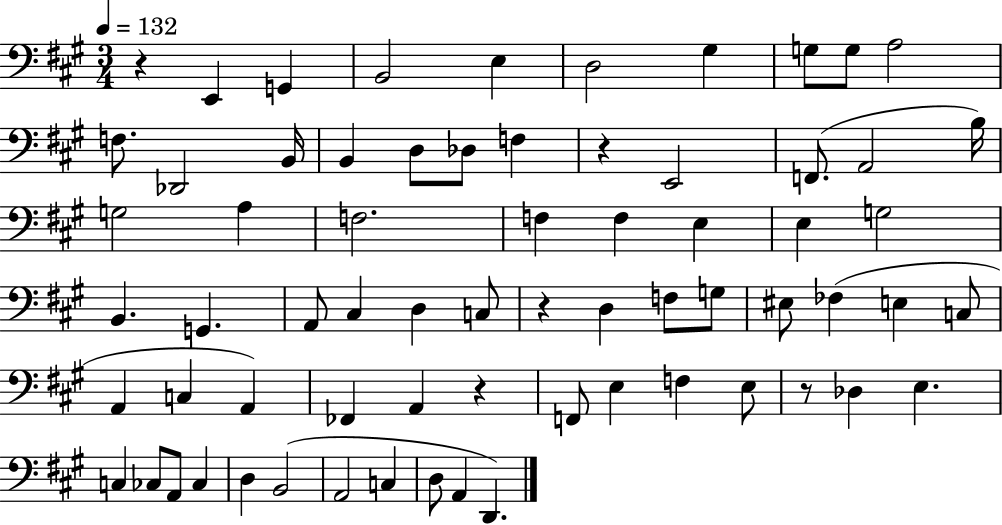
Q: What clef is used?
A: bass